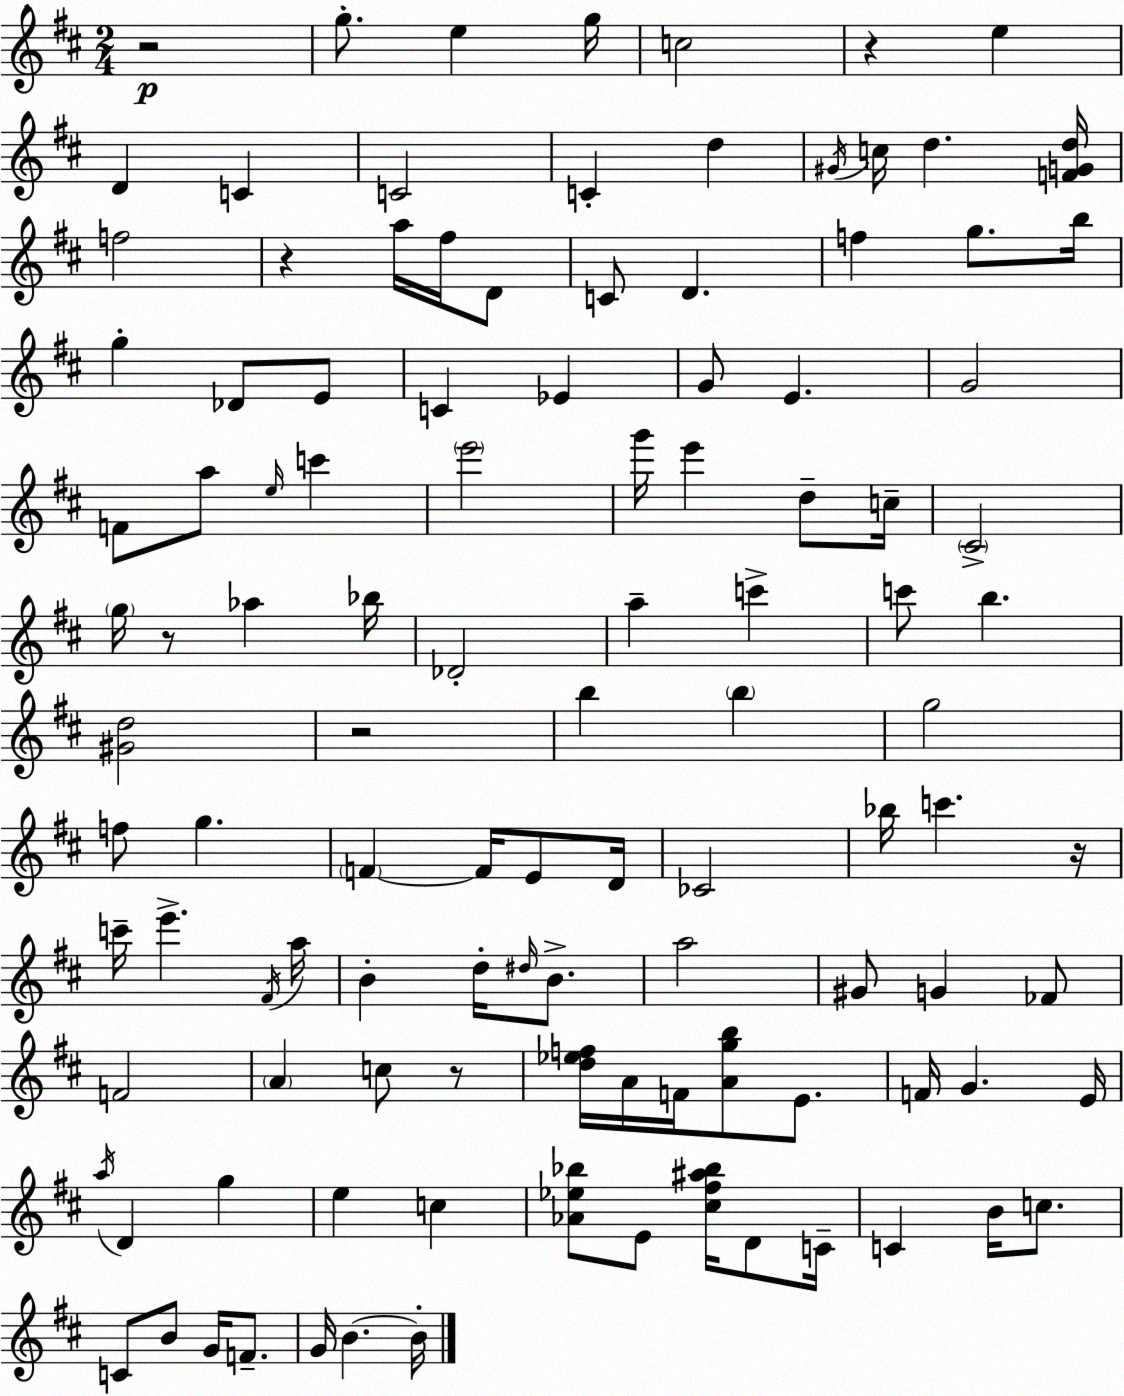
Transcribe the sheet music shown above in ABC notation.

X:1
T:
M:2/4
L:1/8
K:D
!p!z4 | .g3/2 e2 g/2 | =c4 | z2 e2 |
D2 =C2 | =C4 | .=C2 d2 | {/^G/2} =c/2 d3 [=F=Gd]/2 |
=f4 | z2 a/2 f/2 D | =C D3 | =f2 g3/2 b/2 |
.g2 _D E | =C2 _E2 | G E3 | G4 |
=F a {e/2} =c'2 | e'4 | g'/2 e'2 !tenuto!d !tenuto!=c/2 | !accent!C4 |
g/2 z _a2 _b/2 | ._D4 | !tenuto!a2 !accent!=c'2 | =c' b3 |
[^Gd]4 | z4 | b2 b2 | g4 |
=f g3 | =F2- =F/2 E D/2 | _C4 | _b/2 =c'3 z/2 |
!tenuto!=c'/2 !accent!e'3 {/F/2} a/2 | .B2 .d/2 {^d/2} !accent!B3/2 | a4 | ^G =G2 _F |
=F4 | A2 =c z | [d_e=f]/2 A/2 =F/2 [Agb] =E3/2 | =F/2 G3 E/2 |
{/a/2} D2 g2 | e2 =c2 | [_A_e_b] =E [cf^a_b]/2 D !tenuto!=C/2 | =C2 B/2 =c3/2 |
=C B G/2 !tenuto!=F3/2 | G/2 B3- .B/2 |]